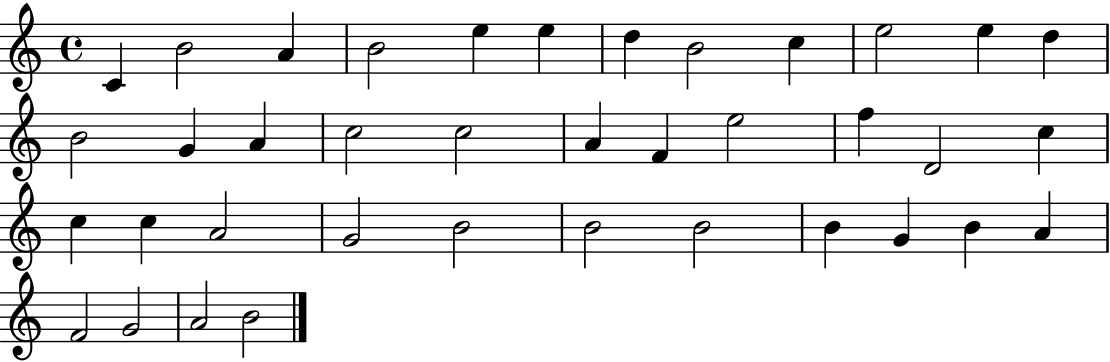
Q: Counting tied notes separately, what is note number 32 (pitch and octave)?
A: G4